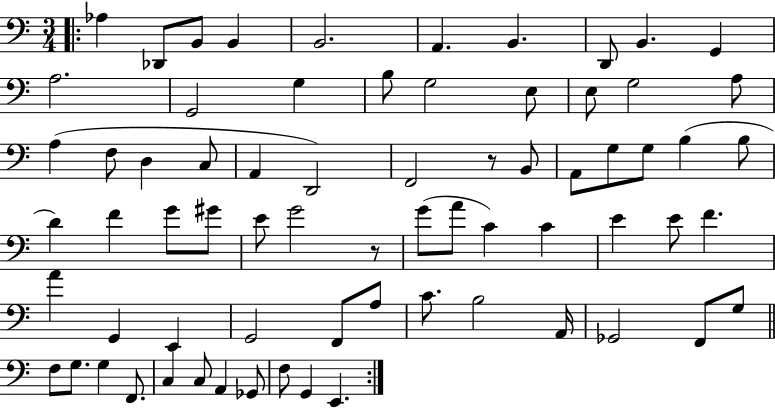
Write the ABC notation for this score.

X:1
T:
M:3/4
L:1/8
K:C clef=bass
|: _A,2 _D,, B,, B,,2 | B,,6 | A,,3 B,,3 | D,, B,,3 G,,2 |
A,6 | G,,4 G,2 | B, G,4 E, | E, G,4 A, |
(A,2 F, D,2 C, | A,,2 D,,4) | F,,4 z B,, | A,, G, G, (B,2 B, |
D2) F2 G ^G | E G4 z | (G A C2) C2 | E2 E F3 |
A2 G,,2 E,,2 | G,,4 F,, A, | C3/2 B,4 A,,/2 | _G,,4 F,, =G, ||
K:Am clef=bass
F, G,3/2 G,2 F,,3/2 | C,2 C, A,,2 _G,, | F, G,,2 E,,3 :|